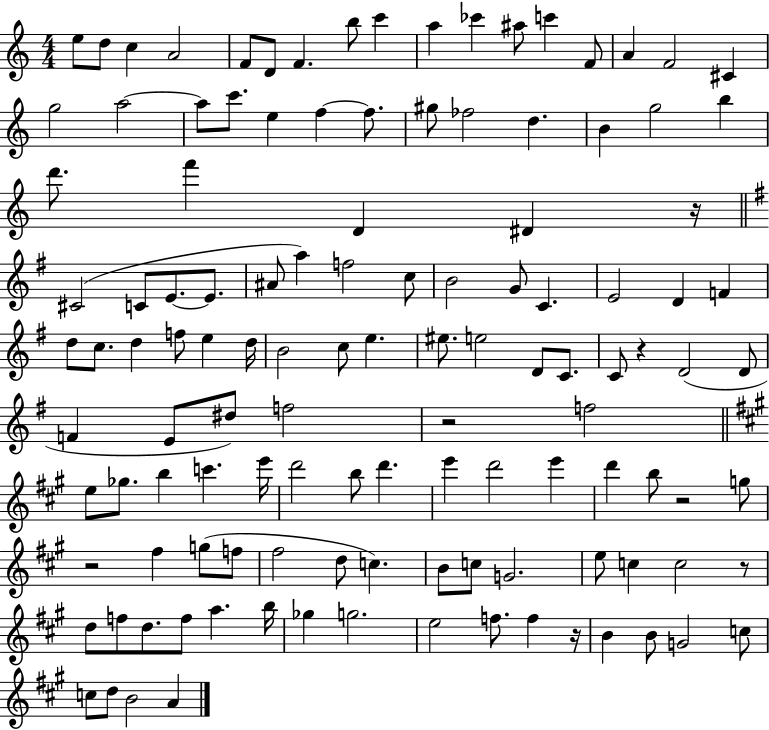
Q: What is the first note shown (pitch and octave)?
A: E5